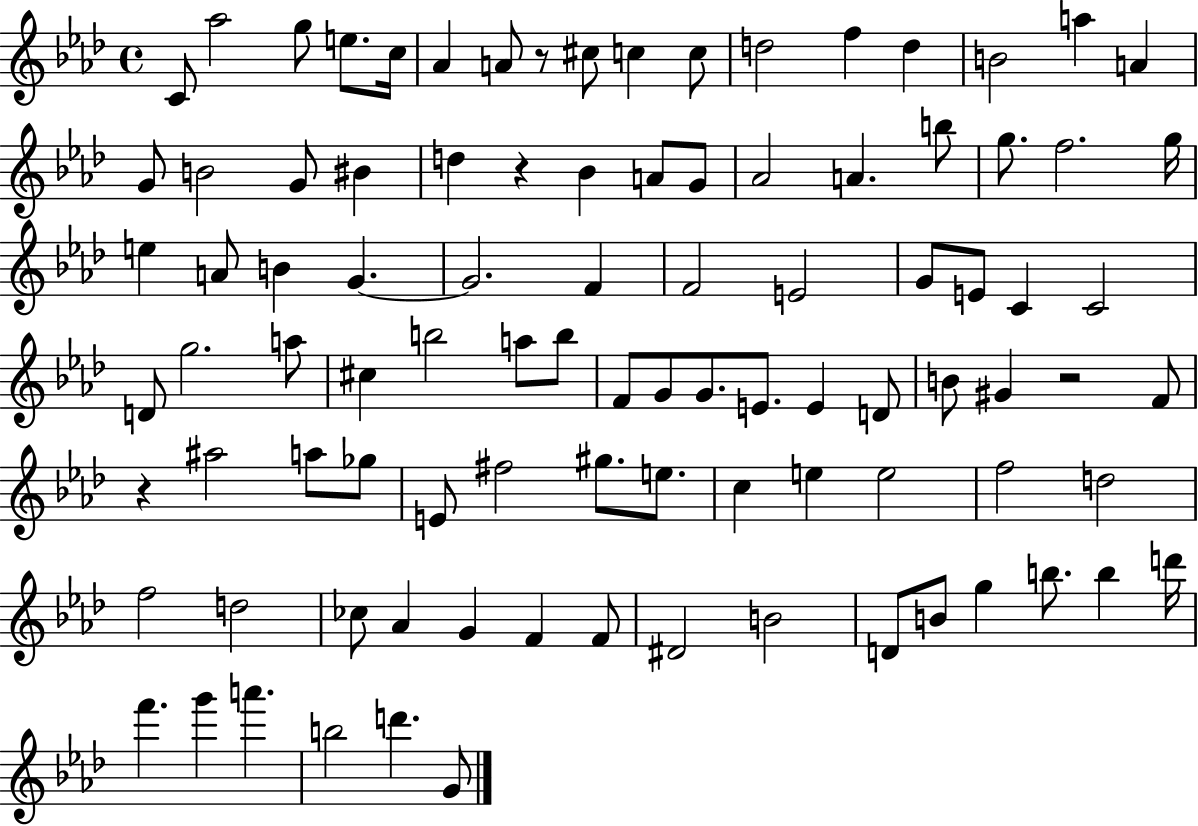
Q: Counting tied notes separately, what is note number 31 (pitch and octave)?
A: E5